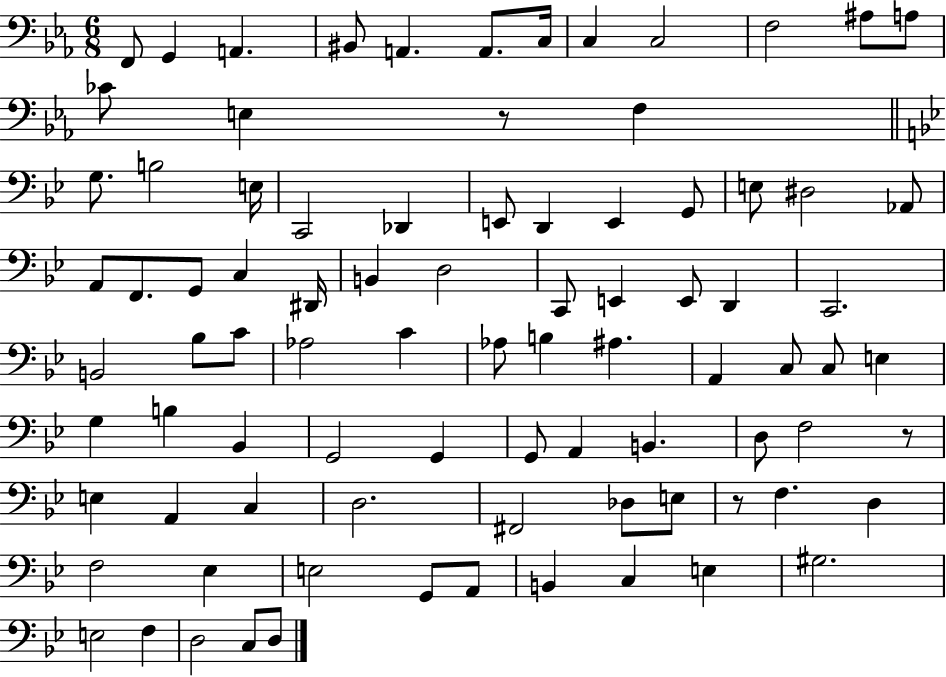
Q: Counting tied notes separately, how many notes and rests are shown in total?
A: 87